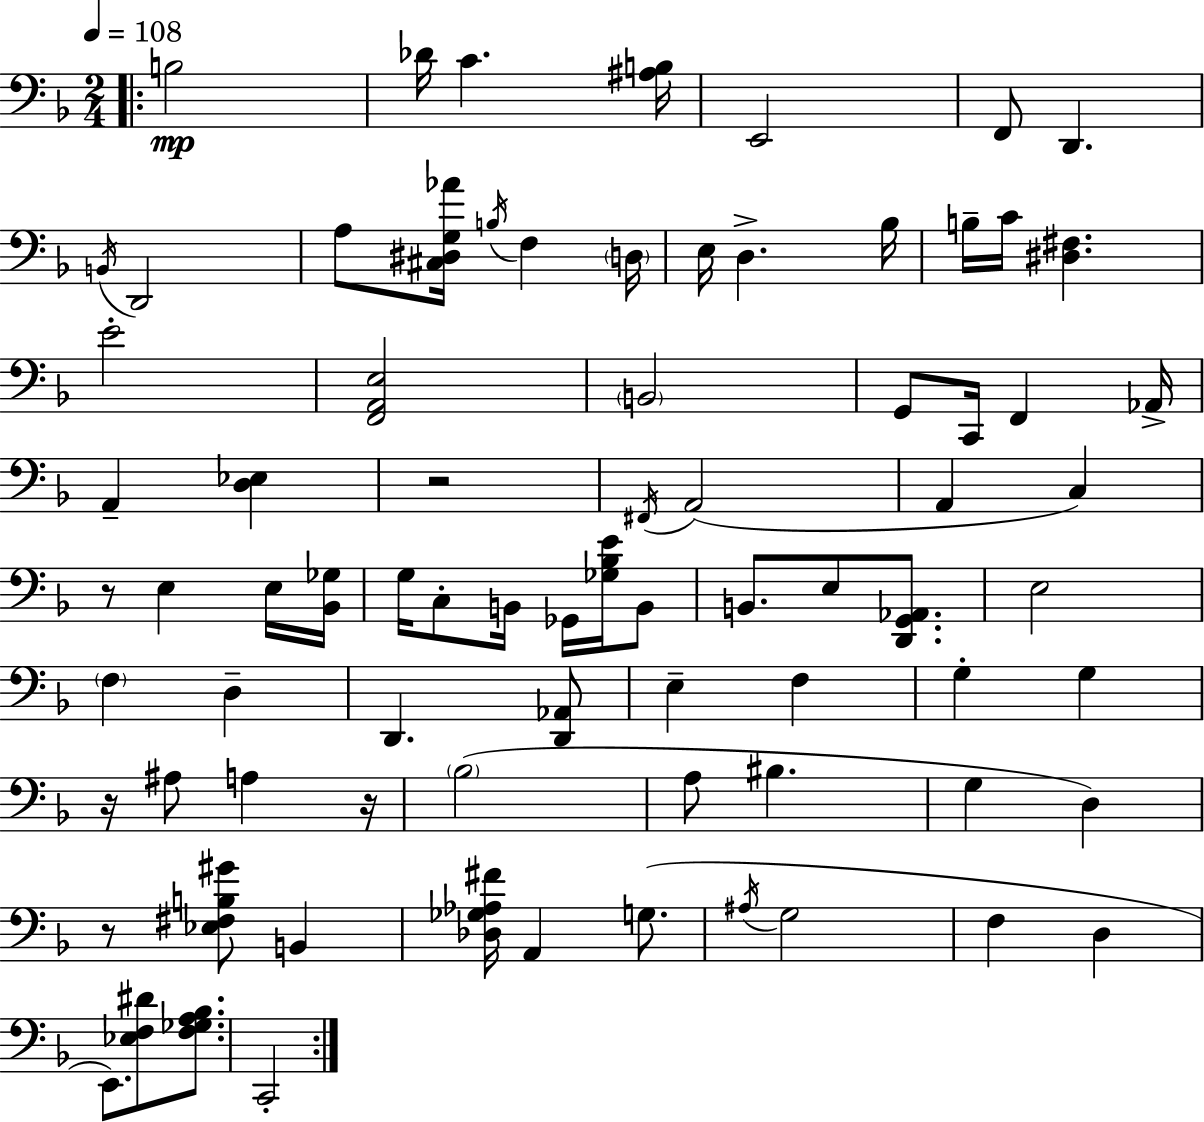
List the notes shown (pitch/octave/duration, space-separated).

B3/h Db4/s C4/q. [A#3,B3]/s E2/h F2/e D2/q. {B2/s} D2/h A3/e [C#3,D#3,G3,Ab4]/s {B3/s} F3/q D3/s E3/s D3/q. Bb3/s B3/s C4/s [D#3,F#3]/q. E4/h [F2,A2,E3]/h B2/h G2/e C2/s F2/q Ab2/s A2/q [D3,Eb3]/q R/h {F#2/s} A2/h A2/q C3/q R/e E3/q E3/s [Bb2,Gb3]/s G3/s C3/e B2/s Gb2/s [Gb3,Bb3,E4]/s B2/e B2/e. E3/e [D2,G2,Ab2]/e. E3/h F3/q D3/q D2/q. [D2,Ab2]/e E3/q F3/q G3/q G3/q R/s A#3/e A3/q R/s Bb3/h A3/e B#3/q. G3/q D3/q R/e [Eb3,F#3,B3,G#4]/e B2/q [Db3,Gb3,Ab3,F#4]/s A2/q G3/e. {A#3/s} G3/h F3/q D3/q E2/e. [Eb3,F3,D#4]/e [F3,Gb3,A3,Bb3]/e. C2/h